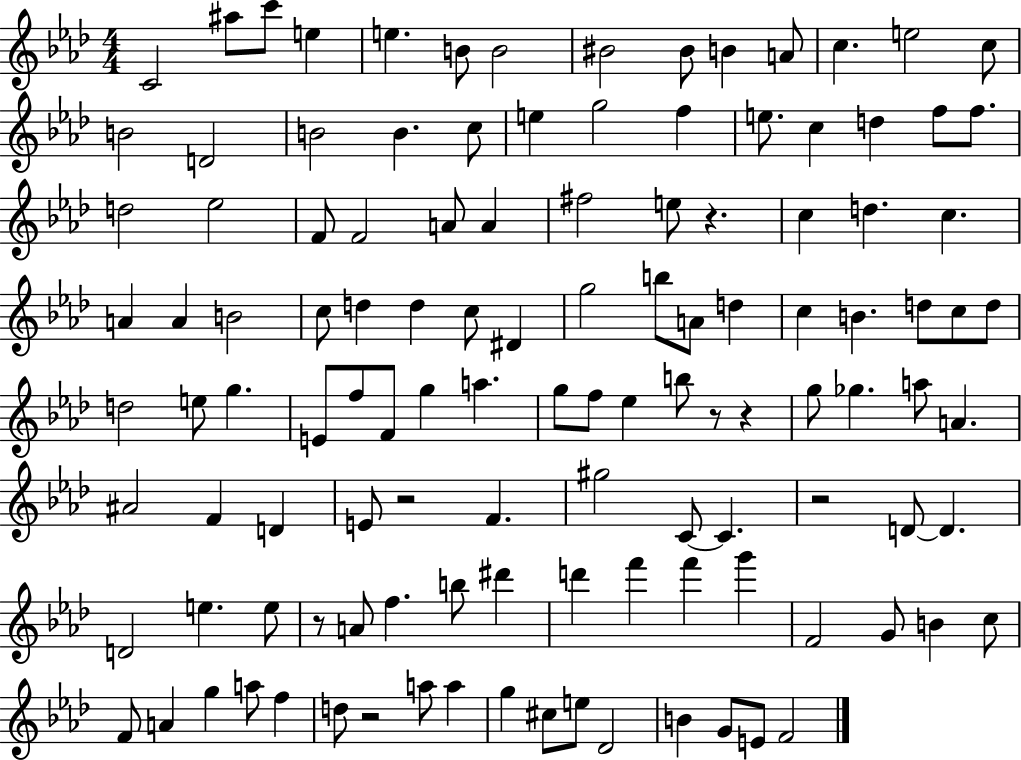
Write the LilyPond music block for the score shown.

{
  \clef treble
  \numericTimeSignature
  \time 4/4
  \key aes \major
  c'2 ais''8 c'''8 e''4 | e''4. b'8 b'2 | bis'2 bis'8 b'4 a'8 | c''4. e''2 c''8 | \break b'2 d'2 | b'2 b'4. c''8 | e''4 g''2 f''4 | e''8. c''4 d''4 f''8 f''8. | \break d''2 ees''2 | f'8 f'2 a'8 a'4 | fis''2 e''8 r4. | c''4 d''4. c''4. | \break a'4 a'4 b'2 | c''8 d''4 d''4 c''8 dis'4 | g''2 b''8 a'8 d''4 | c''4 b'4. d''8 c''8 d''8 | \break d''2 e''8 g''4. | e'8 f''8 f'8 g''4 a''4. | g''8 f''8 ees''4 b''8 r8 r4 | g''8 ges''4. a''8 a'4. | \break ais'2 f'4 d'4 | e'8 r2 f'4. | gis''2 c'8~ c'4. | r2 d'8~ d'4. | \break d'2 e''4. e''8 | r8 a'8 f''4. b''8 dis'''4 | d'''4 f'''4 f'''4 g'''4 | f'2 g'8 b'4 c''8 | \break f'8 a'4 g''4 a''8 f''4 | d''8 r2 a''8 a''4 | g''4 cis''8 e''8 des'2 | b'4 g'8 e'8 f'2 | \break \bar "|."
}